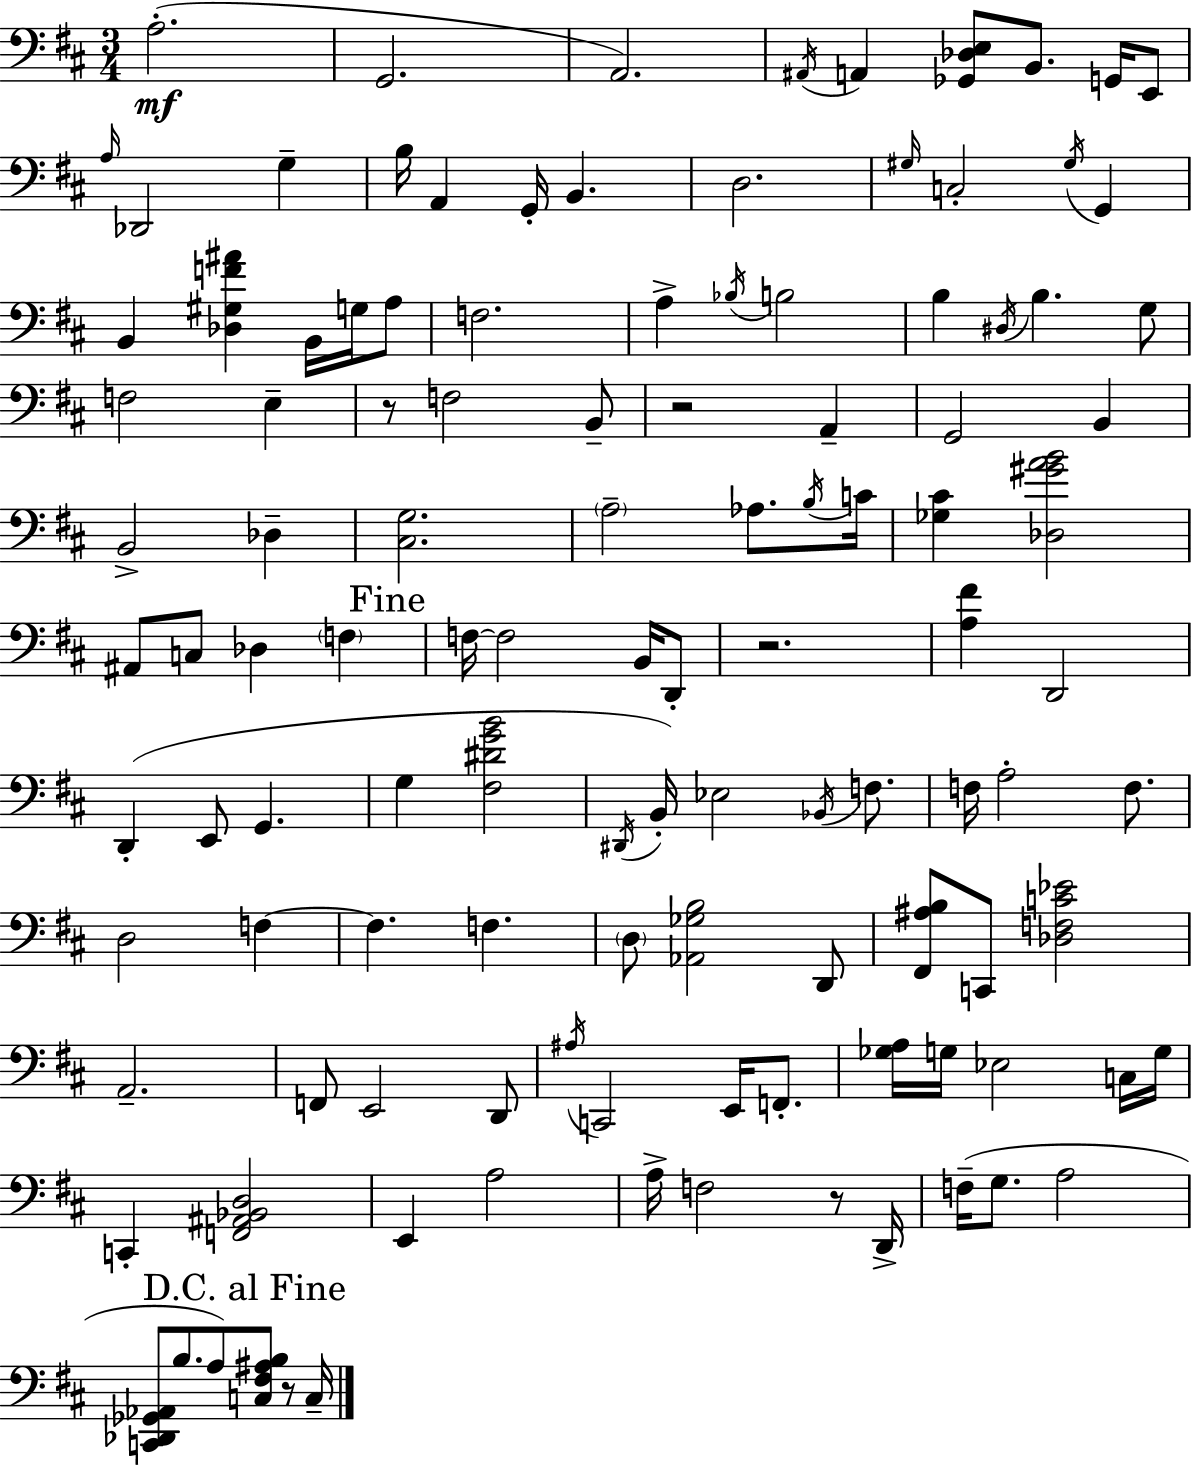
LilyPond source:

{
  \clef bass
  \numericTimeSignature
  \time 3/4
  \key d \major
  a2.-.(\mf | g,2. | a,2.) | \acciaccatura { ais,16 } a,4 <ges, des e>8 b,8. g,16 e,8 | \break \grace { a16 } des,2 g4-- | b16 a,4 g,16-. b,4. | d2. | \grace { gis16 } c2-. \acciaccatura { gis16 } g,4 | \break b,4 <des gis f' ais'>4 b,16 g16 a8 | f2. | a4-> \acciaccatura { bes16 } b2 | b4 \acciaccatura { dis16 } b4. g8 | \break f2 e4-- | r8 f2 b,8-- | r2 a,4-- | g,2 b,4 | \break b,2-> des4-- | <cis g>2. | \parenthesize a2-- aes8. \acciaccatura { b16 } c'16 | <ges cis'>4 <des gis' a' b'>2 | \break ais,8 c8 des4 \parenthesize f4 | \once \override Score.RehearsalMark.break-visibility = #begin-of-line-invisible \once \override Score.RehearsalMark.self-alignment-X = #RIGHT \mark "Fine" f16~ f2 b,16 d,8-. | r2. | <a fis'>4 d,2 | \break d,4-.( e,8 g,4. | g4 <fis dis' g' b'>2 | \acciaccatura { dis,16 }) b,16-. ees2 \acciaccatura { bes,16 } f8. | f16 a2-. f8. | \break d2 f4~ | f4. f4. | \parenthesize d8 <aes, ges b>2 d,8 | <fis, ais b>8 c,8 <des f c' ees'>2 | \break a,2.-- | f,8 e,2 d,8 | \acciaccatura { ais16 } c,2 e,16 f,8.-. | <ges a>16 g16 ees2 c16 g16 | \break c,4-. <f, ais, bes, d>2 | e,4 a2 | a16-> f2 r8 d,16-> | f16--( g8. a2 | \break <c, des, ges, aes,>8 b8. a8) <c fis ais b>8 r8 c16-- | \once \override Score.RehearsalMark.break-visibility = #begin-of-line-invisible \once \override Score.RehearsalMark.self-alignment-X = #RIGHT \mark "D.C. al Fine" \bar "|."
}